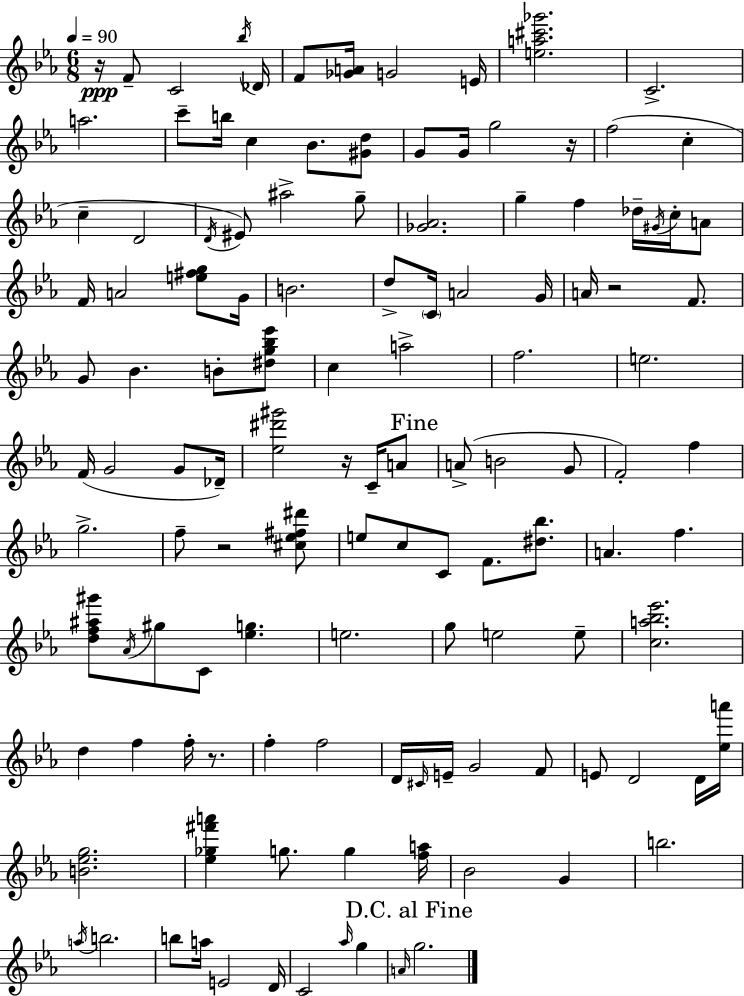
R/s F4/e C4/h {Bb5/s} Db4/s F4/e [Gb4,A4]/s G4/h E4/s [E5,A5,C#6,Gb6]/h. C4/h. A5/h. C6/e B5/s C5/q Bb4/e. [G#4,D5]/e G4/e G4/s G5/h R/s F5/h C5/q C5/q D4/h {D4/s} E#4/e A#5/h G5/e [Gb4,Ab4]/h. G5/q F5/q Db5/s {G#4/s} C5/s A4/e F4/s A4/h [E5,F#5,G5]/e G4/s B4/h. D5/e C4/s A4/h G4/s A4/s R/h F4/e. G4/e Bb4/q. B4/e [D#5,G5,Bb5,Eb6]/e C5/q A5/h F5/h. E5/h. F4/s G4/h G4/e Db4/s [Eb5,D#6,G#6]/h R/s C4/s A4/e A4/e B4/h G4/e F4/h F5/q G5/h. F5/e R/h [C#5,Eb5,F#5,D#6]/e E5/e C5/e C4/e F4/e. [D#5,Bb5]/e. A4/q. F5/q. [D5,F5,A#5,G#6]/e {Ab4/s} G#5/e C4/e [Eb5,G5]/q. E5/h. G5/e E5/h E5/e [C5,A5,Bb5,Eb6]/h. D5/q F5/q F5/s R/e. F5/q F5/h D4/s {C#4/s} E4/s G4/h F4/e E4/e D4/h D4/s [Eb5,A6]/s [B4,Eb5,G5]/h. [Eb5,Gb5,F#6,A6]/q G5/e. G5/q [F5,A5]/s Bb4/h G4/q B5/h. {A5/s} B5/h. B5/e A5/s E4/h D4/s C4/h {Ab5/s} G5/q {A4/s} G5/h.